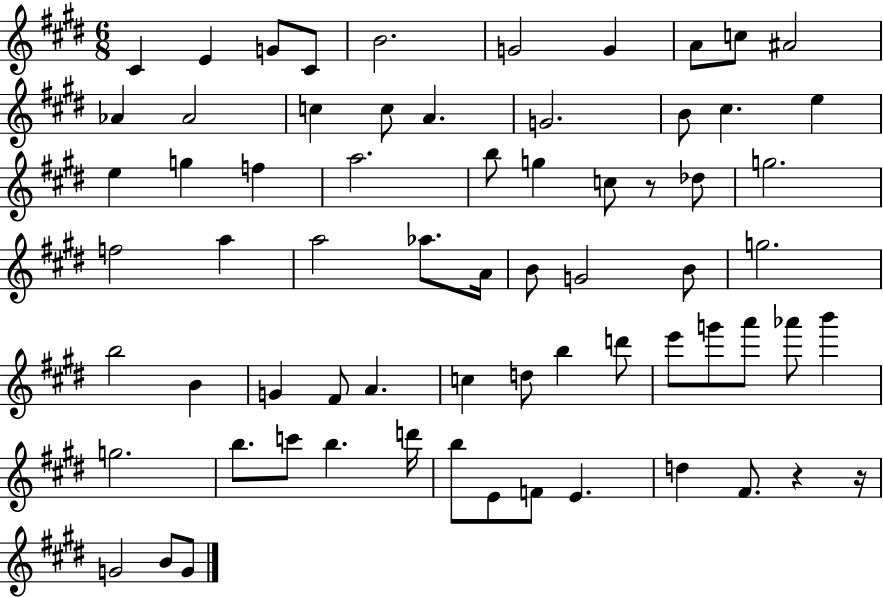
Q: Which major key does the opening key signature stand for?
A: E major